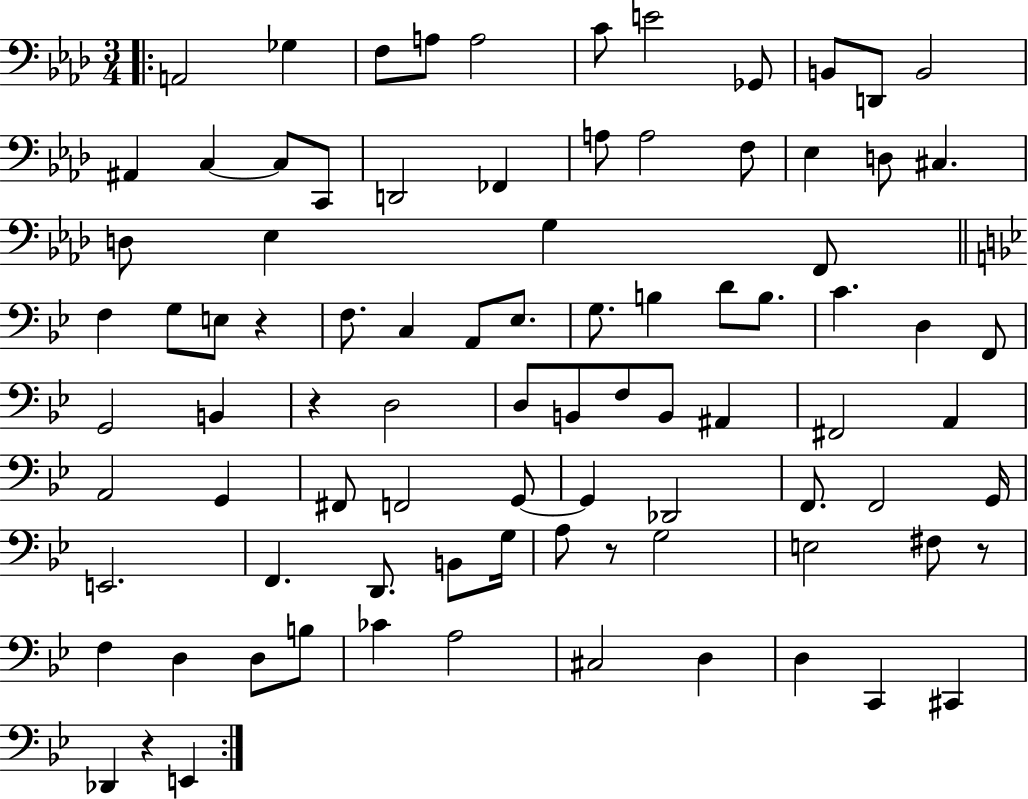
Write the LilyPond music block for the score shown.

{
  \clef bass
  \numericTimeSignature
  \time 3/4
  \key aes \major
  \repeat volta 2 { \bar ".|:" a,2 ges4 | f8 a8 a2 | c'8 e'2 ges,8 | b,8 d,8 b,2 | \break ais,4 c4~ c8 c,8 | d,2 fes,4 | a8 a2 f8 | ees4 d8 cis4. | \break d8 ees4 g4 f,8 | \bar "||" \break \key g \minor f4 g8 e8 r4 | f8. c4 a,8 ees8. | g8. b4 d'8 b8. | c'4. d4 f,8 | \break g,2 b,4 | r4 d2 | d8 b,8 f8 b,8 ais,4 | fis,2 a,4 | \break a,2 g,4 | fis,8 f,2 g,8~ | g,4 des,2 | f,8. f,2 g,16 | \break e,2. | f,4. d,8. b,8 g16 | a8 r8 g2 | e2 fis8 r8 | \break f4 d4 d8 b8 | ces'4 a2 | cis2 d4 | d4 c,4 cis,4 | \break des,4 r4 e,4 | }
}